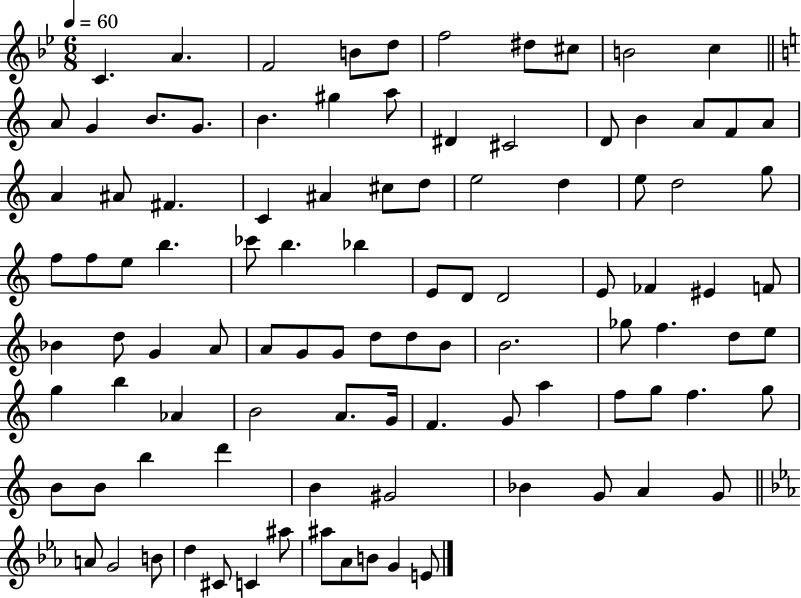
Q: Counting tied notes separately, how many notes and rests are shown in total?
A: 100